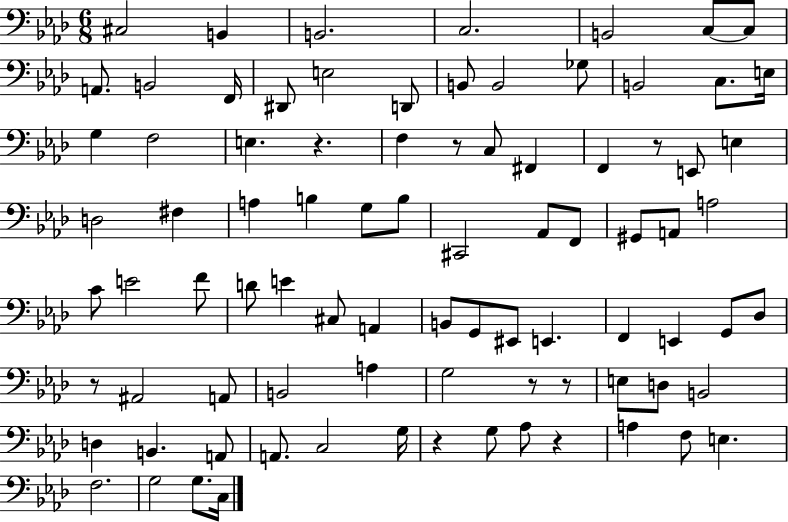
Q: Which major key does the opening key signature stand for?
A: Ab major